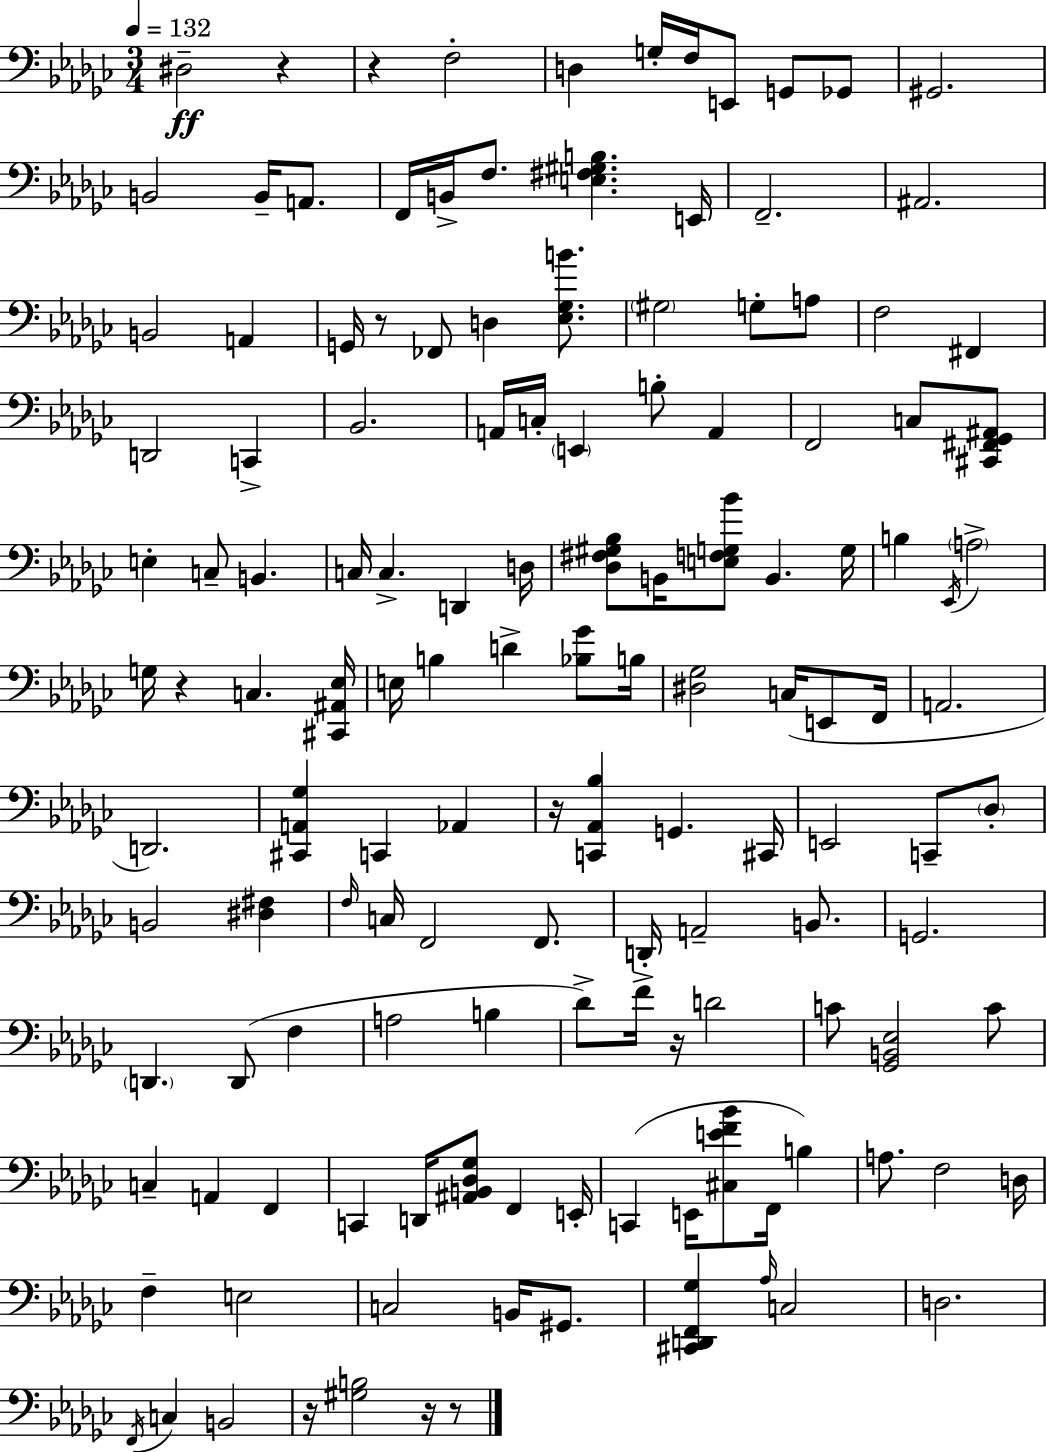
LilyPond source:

{
  \clef bass
  \numericTimeSignature
  \time 3/4
  \key ees \minor
  \tempo 4 = 132
  dis2--\ff r4 | r4 f2-. | d4 g16-. f16 e,8 g,8 ges,8 | gis,2. | \break b,2 b,16-- a,8. | f,16 b,16-> f8. <e fis gis b>4. e,16 | f,2.-- | ais,2. | \break b,2 a,4 | g,16 r8 fes,8 d4 <ees ges b'>8. | \parenthesize gis2 g8-. a8 | f2 fis,4 | \break d,2 c,4-> | bes,2. | a,16 c16-. \parenthesize e,4 b8-. a,4 | f,2 c8 <cis, fis, ges, ais,>8 | \break e4-. c8-- b,4. | c16 c4.-> d,4 d16 | <des fis gis bes>8 b,16 <e f g bes'>8 b,4. g16 | b4 \acciaccatura { ees,16 } \parenthesize a2-> | \break g16 r4 c4. <cis, ais, ees>16 | e16 b4 d'4-> <bes ges'>8 b16 | <dis ges>2 c16( e,8 f,16 | a,2. | \break d,2.) | <cis, a, ges>4 c,4 aes,4 | r16 <c, aes, bes>4 g,4. cis,16 | e,2 c,8-- \parenthesize des8-. | \break b,2 <dis fis>4 | \grace { f16 } c16 f,2 f,8. | d,16-. a,2-- b,8. | g,2. | \break \parenthesize d,4. d,8( f4 | a2 b4 | des'8->) f'16-> r16 d'2 | c'8 <ges, b, ees>2 c'8 | \break c4-- a,4 f,4 | c,4 d,16 <ais, b, des ges>8 f,4 e,16-. | c,4( e,16 <cis e' f' bes'>8 f,16 b4) | a8. f2 d16 | \break f4-- e2 | c2 b,16 gis,8. | <cis, d, f, ges>4 \grace { aes16 } c2 | d2. | \break \acciaccatura { f,16 } c4 b,2 | r16 <gis b>2 r16 r8 | \bar "|."
}